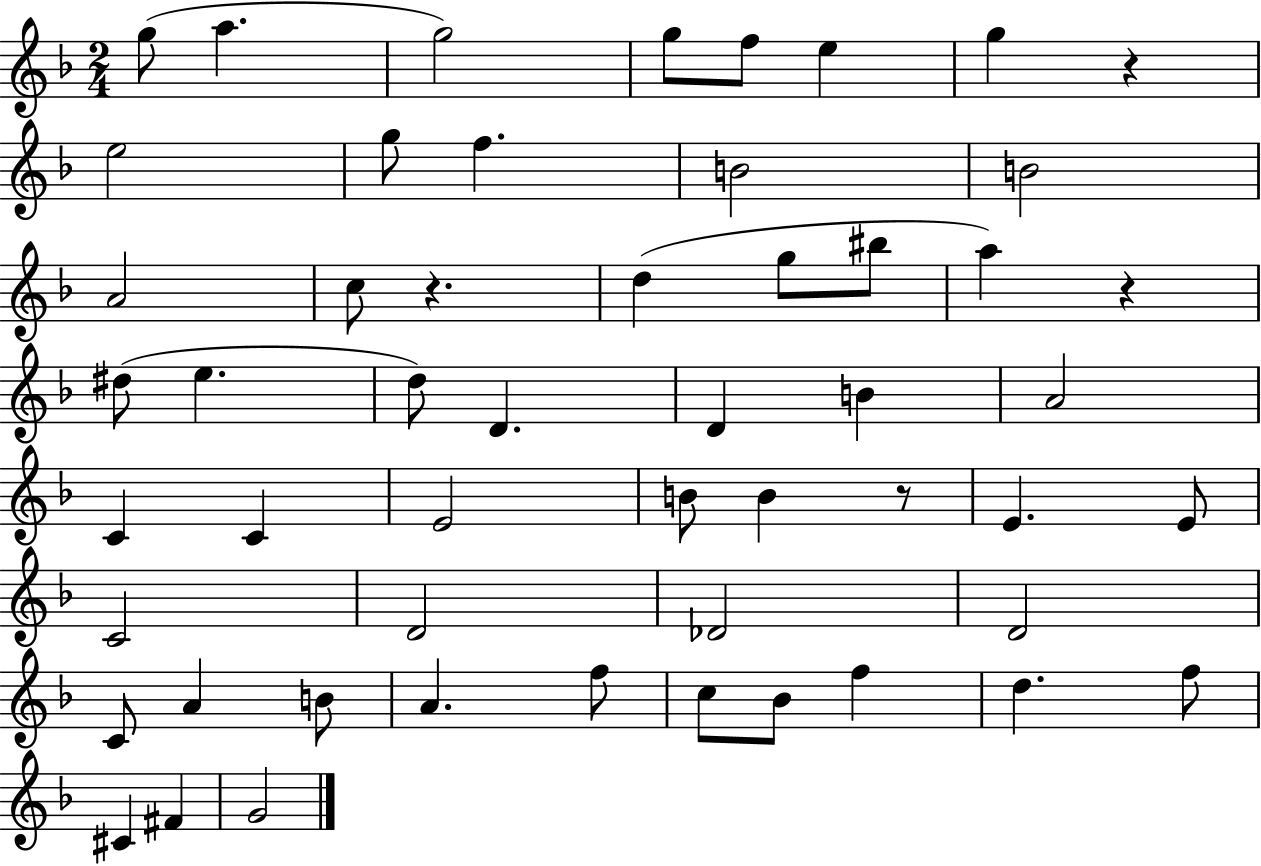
G5/e A5/q. G5/h G5/e F5/e E5/q G5/q R/q E5/h G5/e F5/q. B4/h B4/h A4/h C5/e R/q. D5/q G5/e B#5/e A5/q R/q D#5/e E5/q. D5/e D4/q. D4/q B4/q A4/h C4/q C4/q E4/h B4/e B4/q R/e E4/q. E4/e C4/h D4/h Db4/h D4/h C4/e A4/q B4/e A4/q. F5/e C5/e Bb4/e F5/q D5/q. F5/e C#4/q F#4/q G4/h